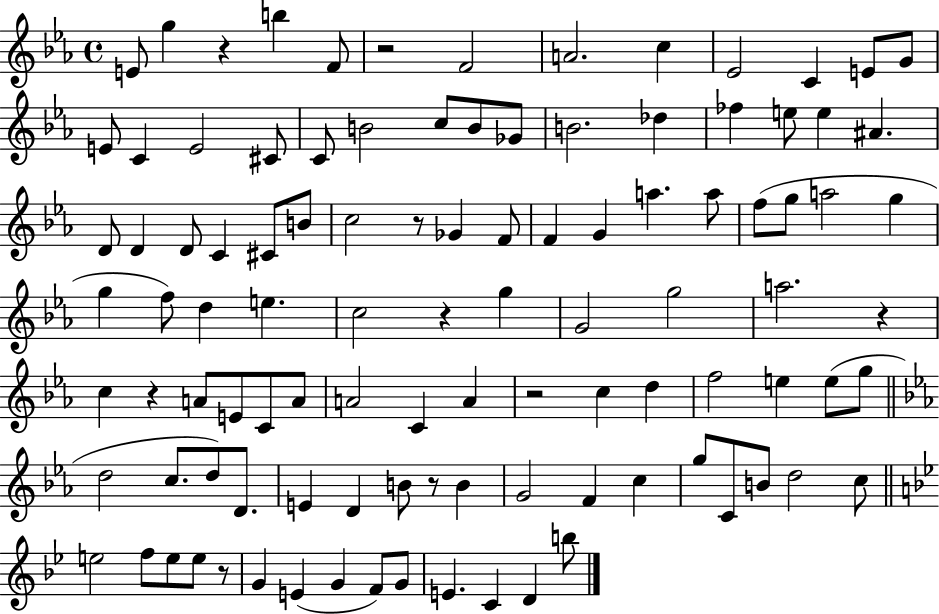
X:1
T:
M:C
L:1/8
K:Eb
=E g2 z2 =b2 F | z4 F4 | =A6 c2 | E4 C2 =E G |
=E C2 =E4 ^C | C =B4 c =B _G | =B6 _d2 | _f2 =e =e2 ^A3 |
D D2 D C2 ^C =B | c4 z _G2 F | F2 G2 =a3 =a | (f g =a4 g2 |
g2 f) d2 =e3 | c4 z2 g2 | G4 g4 | =a6 z2 |
c2 z2 =A =E C =A | =A4 C2 =A2 | z4 c2 d2 | f4 =e2 (=e g ||
K:Eb
d4 c3/2 d) D3/2 | =E2 D2 =B z =B2 | G4 F2 c2 | g C =B d4 c ||
K:Gm
=e4 f =e =e z | G2 (=E2 G2 F) G | =E3 C2 D2 =b |]